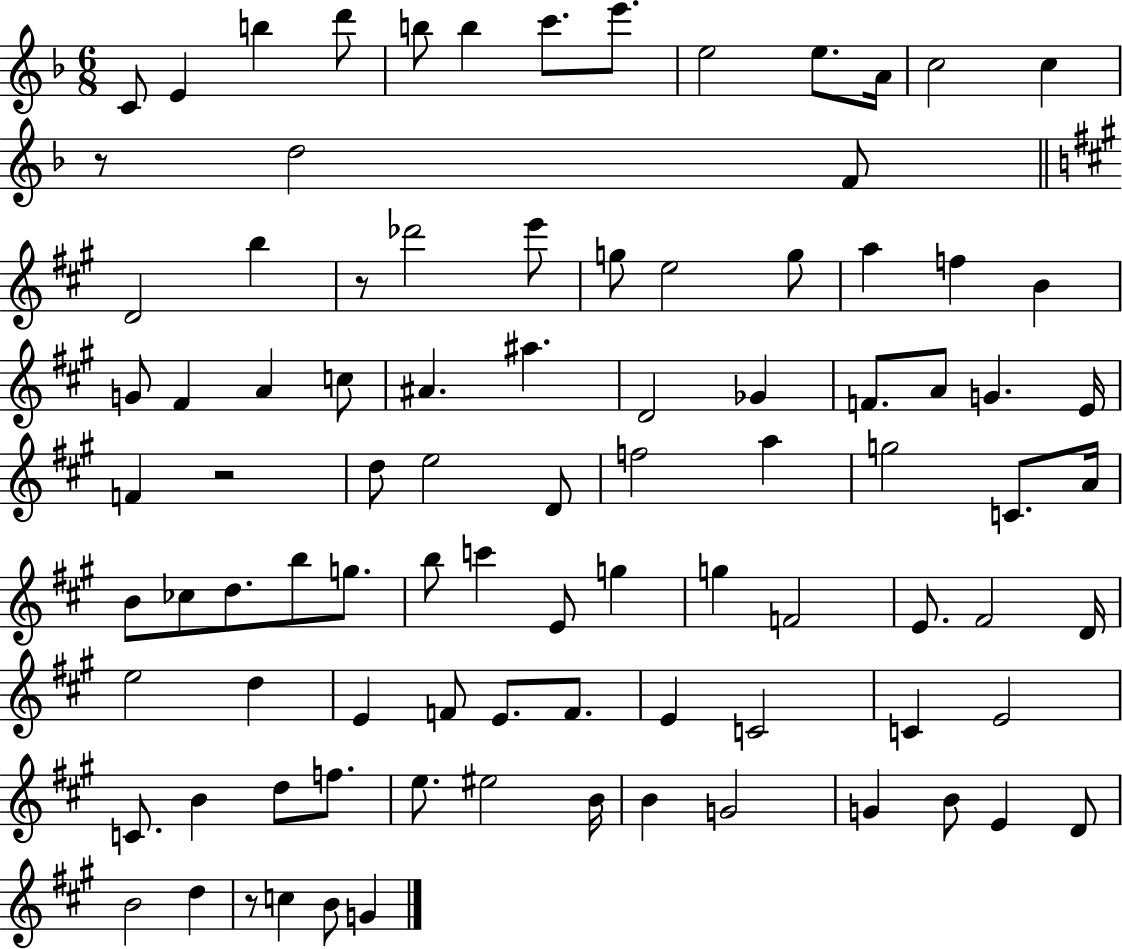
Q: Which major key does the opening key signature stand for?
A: F major